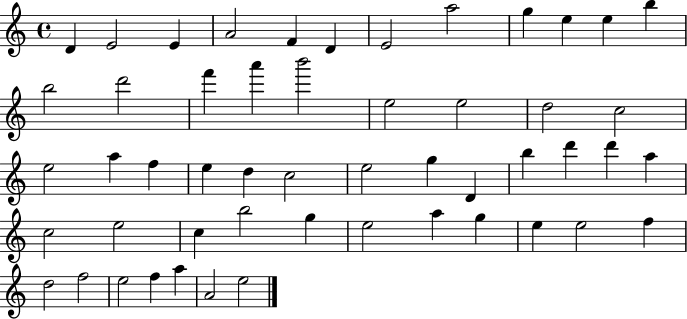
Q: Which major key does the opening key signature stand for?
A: C major